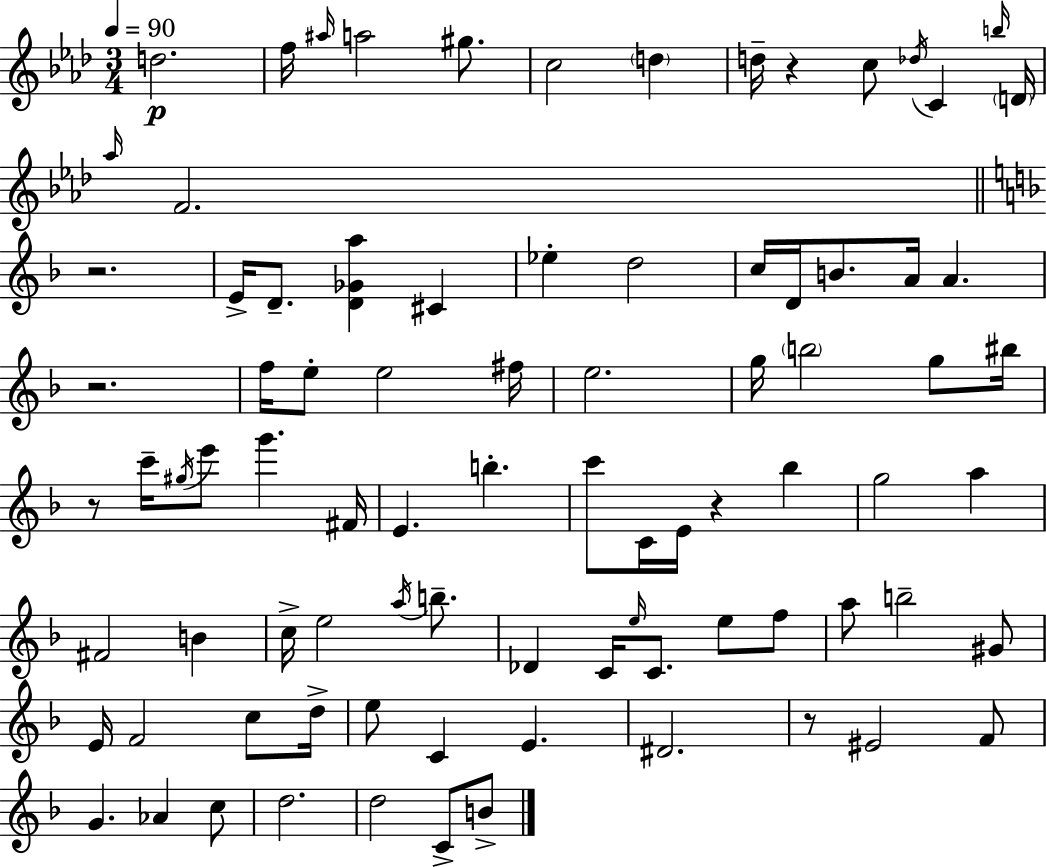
D5/h. F5/s {A#5/s} A5/h G#5/e. C5/h D5/q D5/s R/q C5/e {Db5/s} C4/q {B5/s} D4/s {Ab5/s} F4/h. R/h. E4/s D4/e. [D4,Gb4,A5]/q C#4/q Eb5/q D5/h C5/s D4/s B4/e. A4/s A4/q. R/h. F5/s E5/e E5/h F#5/s E5/h. G5/s B5/h G5/e B#5/s R/e C6/s {G#5/s} E6/e G6/q. F#4/s E4/q. B5/q. C6/e C4/s E4/s R/q Bb5/q G5/h A5/q F#4/h B4/q C5/s E5/h {A5/s} B5/e. Db4/q C4/s {E5/s} C4/e. E5/e F5/e A5/e B5/h G#4/e E4/s F4/h C5/e D5/s E5/e C4/q E4/q. D#4/h. R/e E#4/h F4/e G4/q. Ab4/q C5/e D5/h. D5/h C4/e B4/e